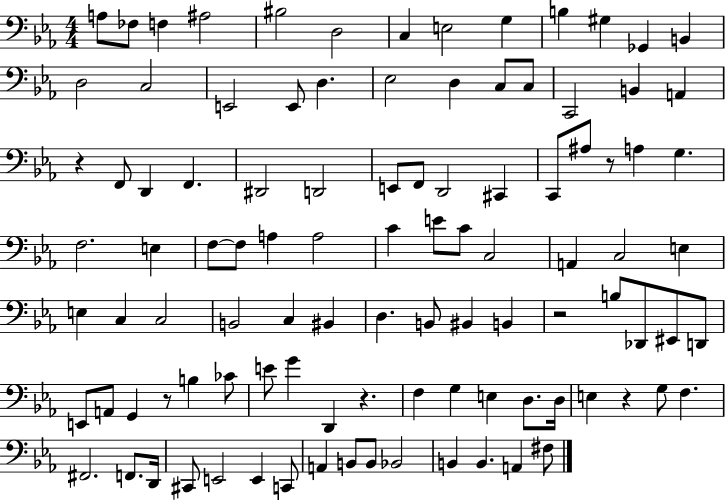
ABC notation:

X:1
T:
M:4/4
L:1/8
K:Eb clef=bass
=A, _F, =F,2 ^A,4 | ^B,4 D,4 | C,2 =E,4 G,2 | =B,2 ^G,2 _G,,2 =B,,2 |
D,4 C,4 | =E,,4 =E,, D,3 | E,4 D,2 C, C, | C,,4 =B,,2 =A,,2 |
z2 F,, D,,2 F,,3 | ^D,,4 =D,,4 | =E,, F,, D,,4 ^C,,2 | C,, ^A, z =A,2 G,3 |
F,6 =E,2 | F,- F, =A,2 =A,4 | C2 =E C C,4 | =A,,2 C,4 =E,2 |
=E,2 C,2 C,4 | =B,,4 C,2 ^B,,2 | D,3 =B,, ^B,,2 =B,,2 | z4 =B, _D,, ^E,, =D,, |
=E,, =A,, G,,2 z =B,2 _C | =E G2 D,,2 z3 | F,2 G,2 =E,2 D,3/2 D,/2 | =E,2 z2 G, F,3 |
^F,,6 =F,,3/2 D,,/2 | ^C,, =E,,4 =E,,2 =C,, | =A,,2 =B,, =B,, _B,,4 | =B,,2 =B,,3 =A,,2 ^F, |]